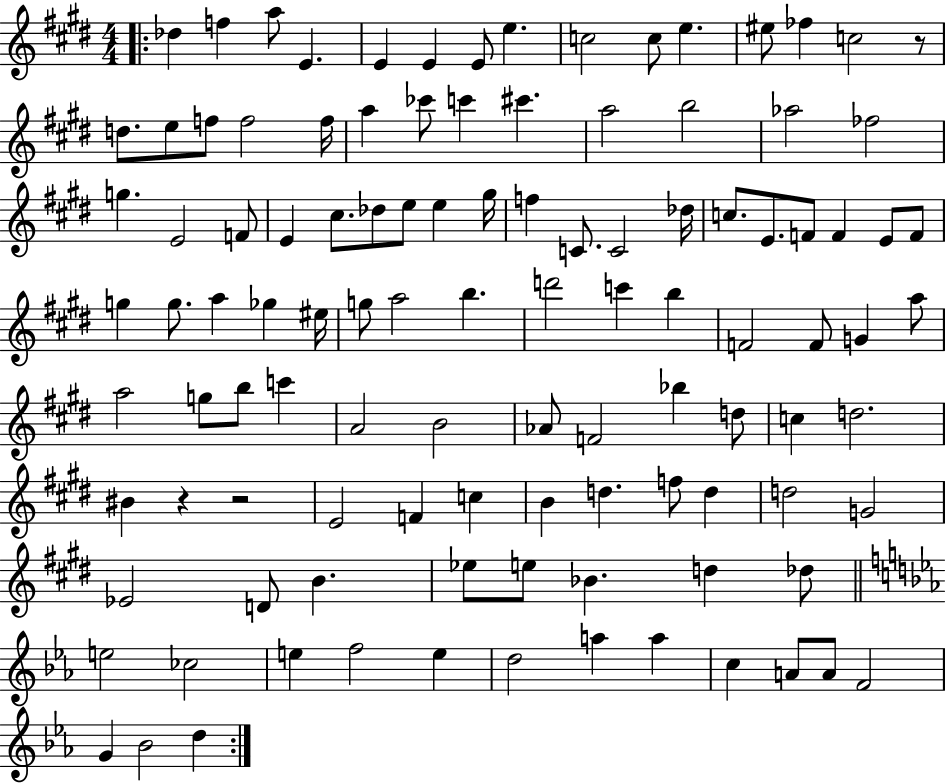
X:1
T:
M:4/4
L:1/8
K:E
|: _d2 =f2 a E3 | E2 E2 E e3 | =c4 =c e3 | ^e _f2 =c4 z |
=d3/2 e =f =f4 =f/2 | a2 _c' =c'2 ^c'3 | a4 b4 | _a4 _f4 |
=g3 E4 =F | E2 c3/2 _d e e2 g/2 | =f2 =C3/2 =C4 _d/2 | =c3/2 E3/2 =F =F2 E =F |
=g2 =g3/2 a2 _g2 ^e/2 | =g a4 b3 | =d'4 =c'2 b2 | =F4 =F =G2 a |
a4 =g b =c'2 | A4 B4 | _A =F4 _b2 =d | =c2 =d6 |
^B2 z2 z4 | E4 =F2 =c2 | B2 =d3 =f =d2 | =d4 =G4 |
_E4 =D B3 | _e =e _B3 =d2 _d ||
K:Eb
=e4 _c4 | =e2 f4 =e2 | d4 =a2 =a2 | c2 =A =A F4 |
G2 B4 d2 :|